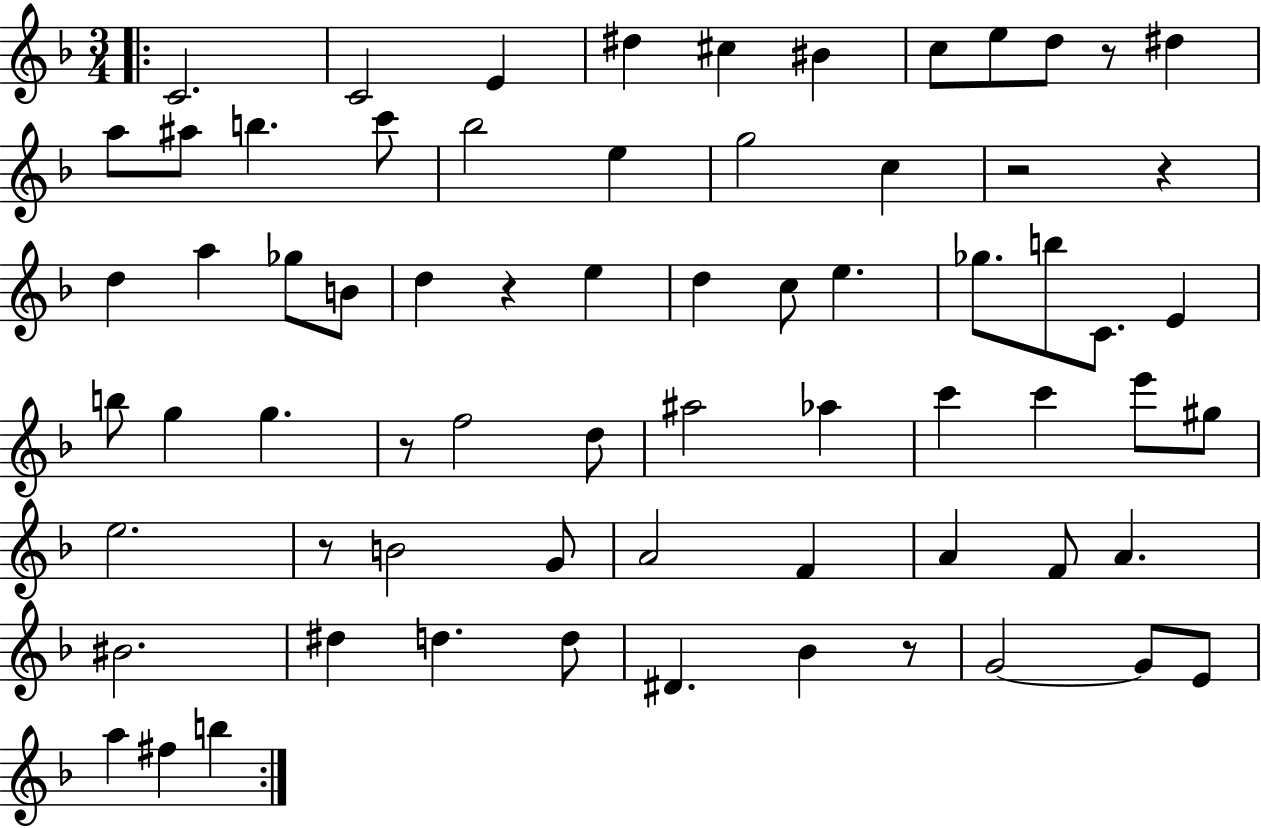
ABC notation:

X:1
T:
M:3/4
L:1/8
K:F
|: C6 | C4 E2 | ^d2 ^c2 ^B2 | c e d z ^d2 |
a ^a =b3 c' | b4 e2 | g4 c2 | z4 z2 |
d2 a2 _g =B | d2 z2 e2 | d2 c e3 | _g3/2 =b C3/2 E2 |
=b g2 g3 | z f4 d | ^a4 _a2 | c'2 c'2 e' ^g |
e6 | z =B4 G | A4 F2 | A2 F A3 |
^B6 | ^d2 =d3 =d | ^D3 B2 z | G4- G E |
a2 ^f2 =b2 :|